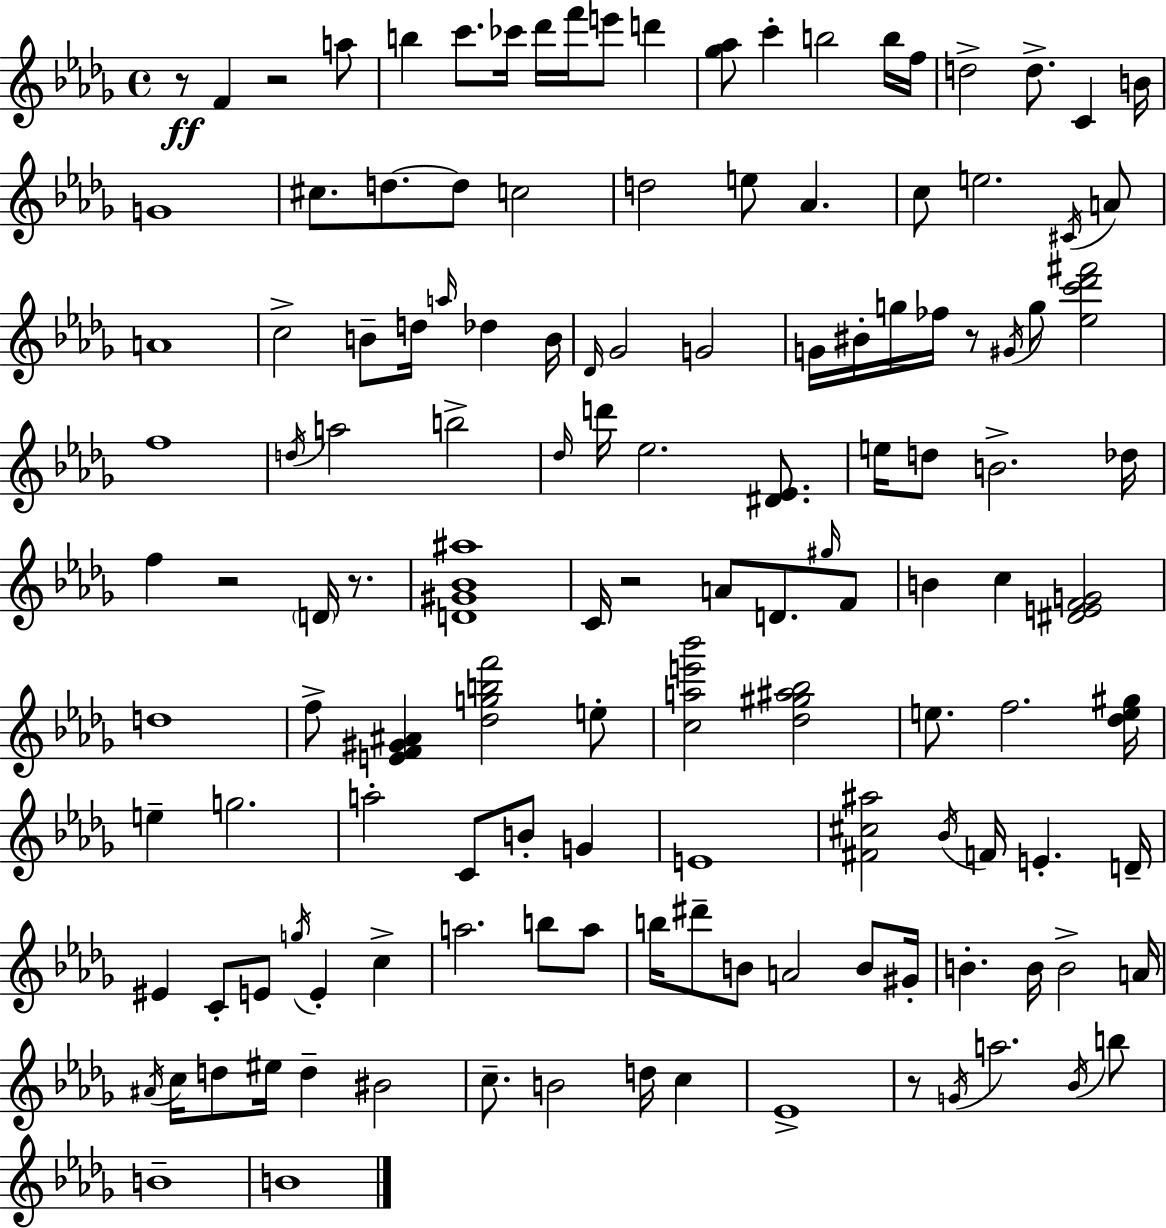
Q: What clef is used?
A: treble